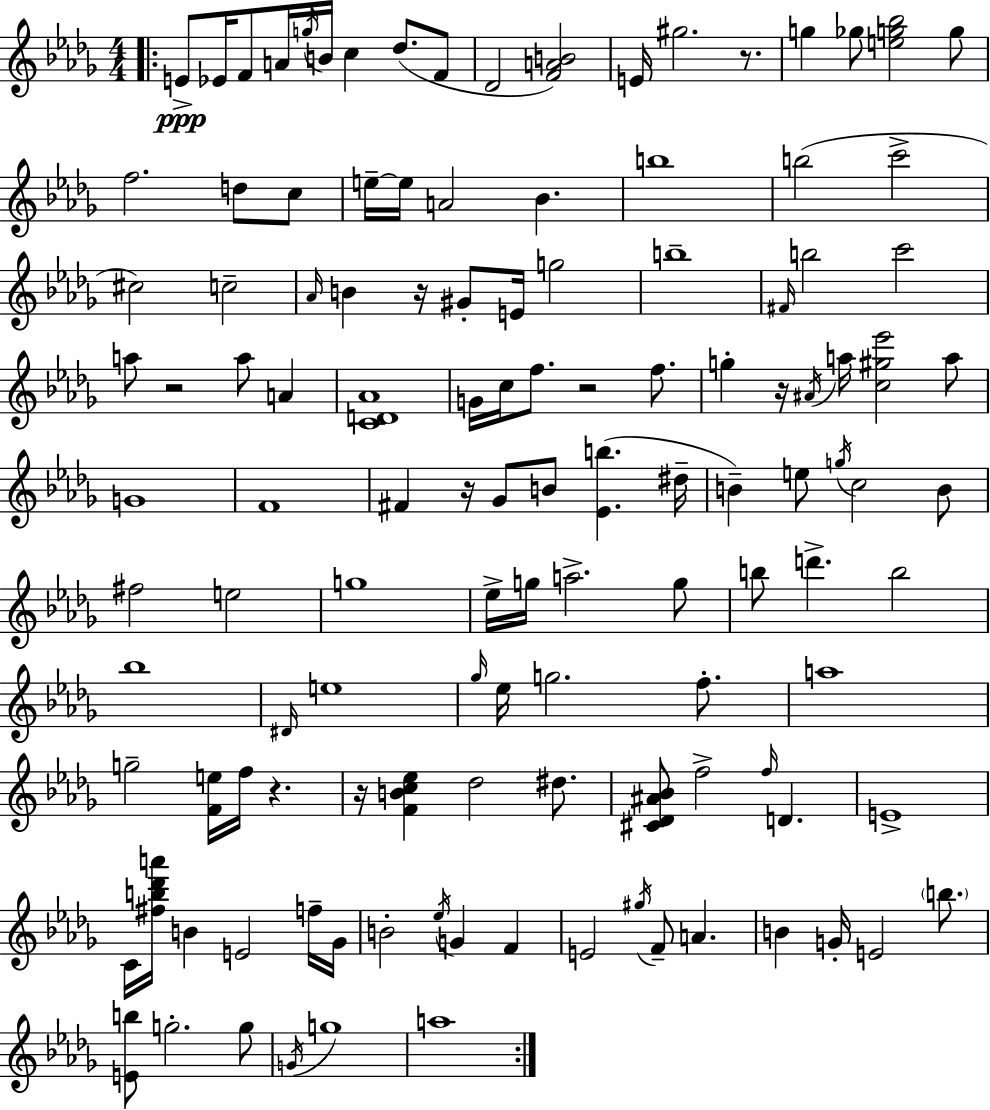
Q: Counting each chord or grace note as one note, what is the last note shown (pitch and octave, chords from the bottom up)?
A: A5